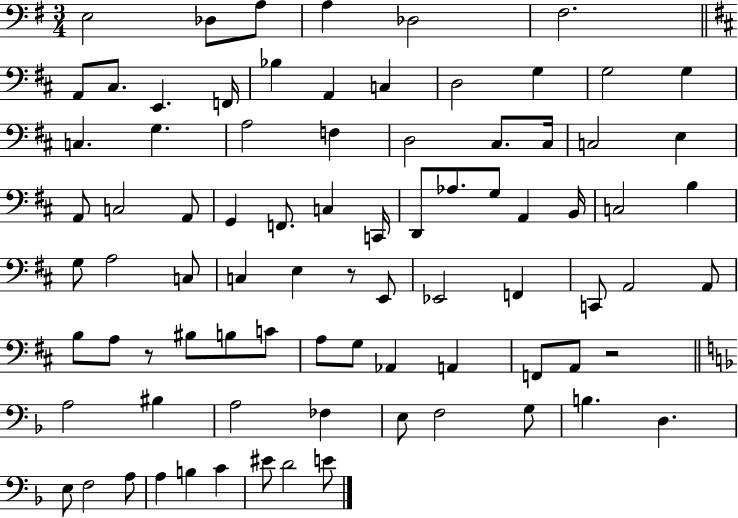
E3/h Db3/e A3/e A3/q Db3/h F#3/h. A2/e C#3/e. E2/q. F2/s Bb3/q A2/q C3/q D3/h G3/q G3/h G3/q C3/q. G3/q. A3/h F3/q D3/h C#3/e. C#3/s C3/h E3/q A2/e C3/h A2/e G2/q F2/e. C3/q C2/s D2/e Ab3/e. G3/e A2/q B2/s C3/h B3/q G3/e A3/h C3/e C3/q E3/q R/e E2/e Eb2/h F2/q C2/e A2/h A2/e B3/e A3/e R/e B#3/e B3/e C4/e A3/e G3/e Ab2/q A2/q F2/e A2/e R/h A3/h B#3/q A3/h Fb3/q E3/e F3/h G3/e B3/q. D3/q. E3/e F3/h A3/e A3/q B3/q C4/q E#4/e D4/h E4/e